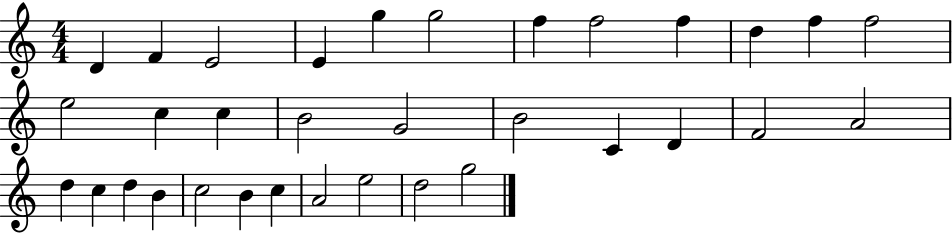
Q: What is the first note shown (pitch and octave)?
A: D4